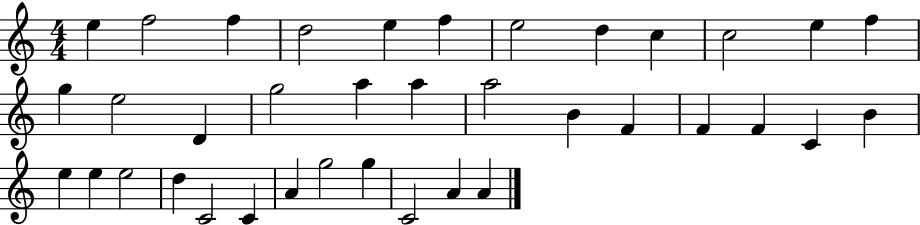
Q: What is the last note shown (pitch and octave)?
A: A4